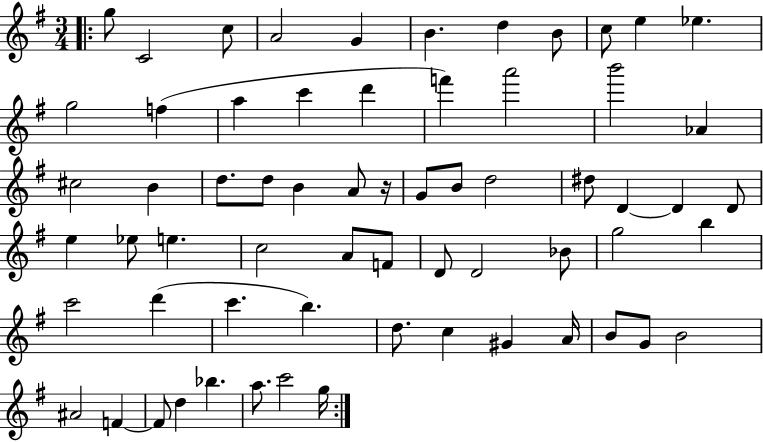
X:1
T:
M:3/4
L:1/8
K:G
|: g C4 c | A4 G2 | B3 d2 B | c e2 _e3 |
g4 (=f2 | a2 c'2 d'2 | =f'2) a'4 | b'4 _A2 |
^c4 B2 | d3/2 d B2 A z/2 | G B d4 | ^d =D2- =D2 =D |
e2 _e =e3 | c4 A =F | D D4 _B | g4 b2 |
c'4 (d'2 | c'3 b3) | d3/2 c2 ^G2 A/2 | B G B4 |
^A4 =F2- | =F d2 _b3 | a3/2 c'4 g/2 :|